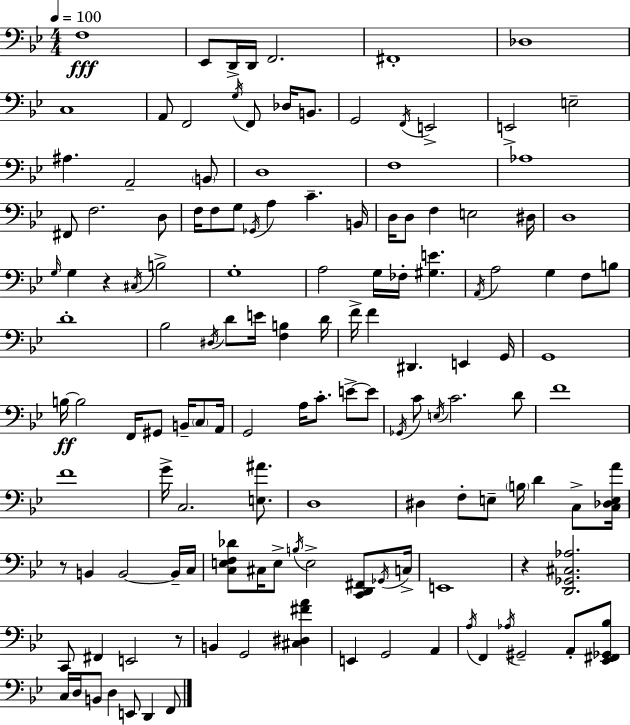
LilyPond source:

{
  \clef bass
  \numericTimeSignature
  \time 4/4
  \key g \minor
  \tempo 4 = 100
  f1\fff | ees,8 d,16-> d,16 f,2. | fis,1-. | des1 | \break c1 | a,8 f,2 \acciaccatura { g16 } f,8 des16 b,8. | g,2 \acciaccatura { f,16 } e,2-> | e,2-> e2-- | \break ais4. a,2-- \parenthesize b,8 | d1 | f1 | aes1 | \break fis,8 f2. d8 | f16 f8 g8 \acciaccatura { ges,16 } a4 c'4.-- b,16 | d16 d8 f4 e2 dis16 | d1 | \break \grace { g16 } g4 r4 \acciaccatura { cis16 } b2-> | g1-. | a2 g16 fes16-. <gis e'>4. | \acciaccatura { a,16 } a2 g4 f8 b8 | \break d'1-. | bes2 \acciaccatura { dis16 } d'8 e'16 <f b>4 d'16 | f'16-> f'4 dis,4. e,4 g,16 | g,1 | \break b16~\ff b2 f,16 gis,8 b,16-- \parenthesize c8 a,16 | g,2 a16 c'8.-. e'8->~ e'8 | \acciaccatura { ges,16 } c'8 \acciaccatura { e16 } c'2. d'8 | f'1 | \break f'1 | g'16-> c2. <e ais'>8. | d1 | dis4 f8-. e8-- \parenthesize b16 d'4 c8-> <c des e a'>16 | \break r8 b,4 b,2~ b,16-- c16 | <c e f des'>8 cis16 e8-> \acciaccatura { b16 } e2-> <c, d, fis,>8 \acciaccatura { ges,16 } c16-> | e,1 | r4 <d, ges, cis aes>2. | \break c,8 fis,4 e,2 r8 | b,4 g,2 <cis dis fis' a'>4 | e,4 g,2 a,4 | \acciaccatura { a16 } f,4 \acciaccatura { aes16 } gis,2-- a,8-. <ees, fis, ges, bes>8 | \break c16 d16 b,8 d4 e,8 d,4 f,8 | \bar "|."
}